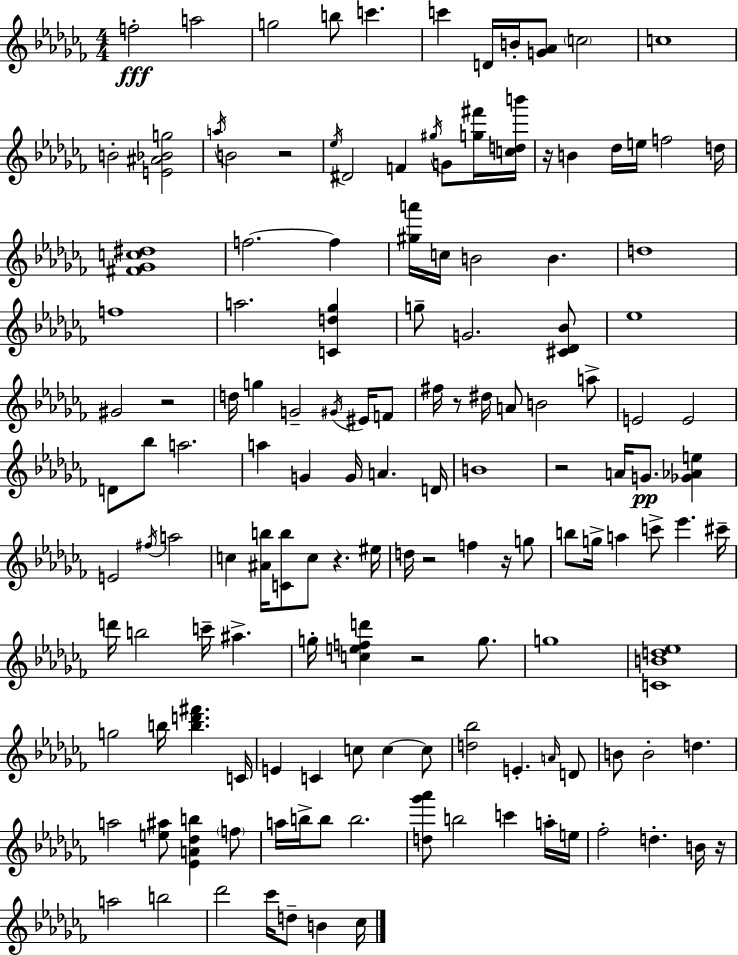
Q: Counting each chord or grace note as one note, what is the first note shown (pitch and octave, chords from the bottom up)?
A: F5